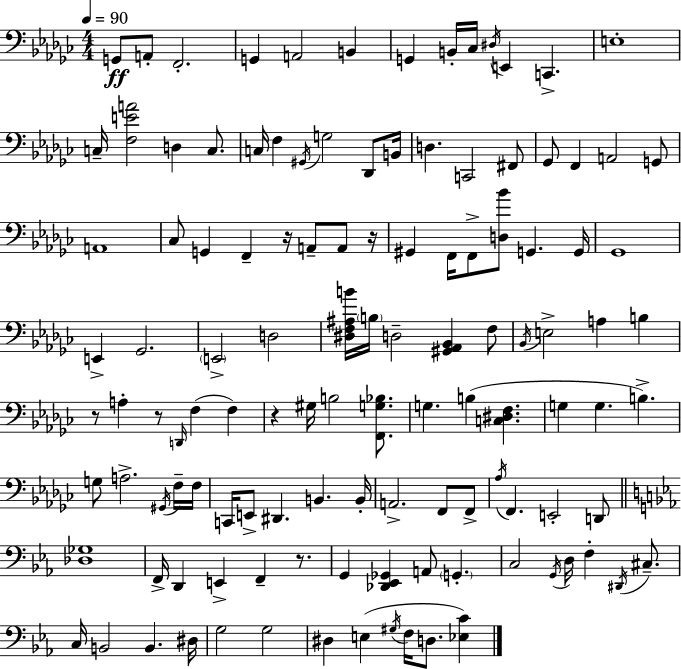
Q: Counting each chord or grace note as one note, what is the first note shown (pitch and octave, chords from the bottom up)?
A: G2